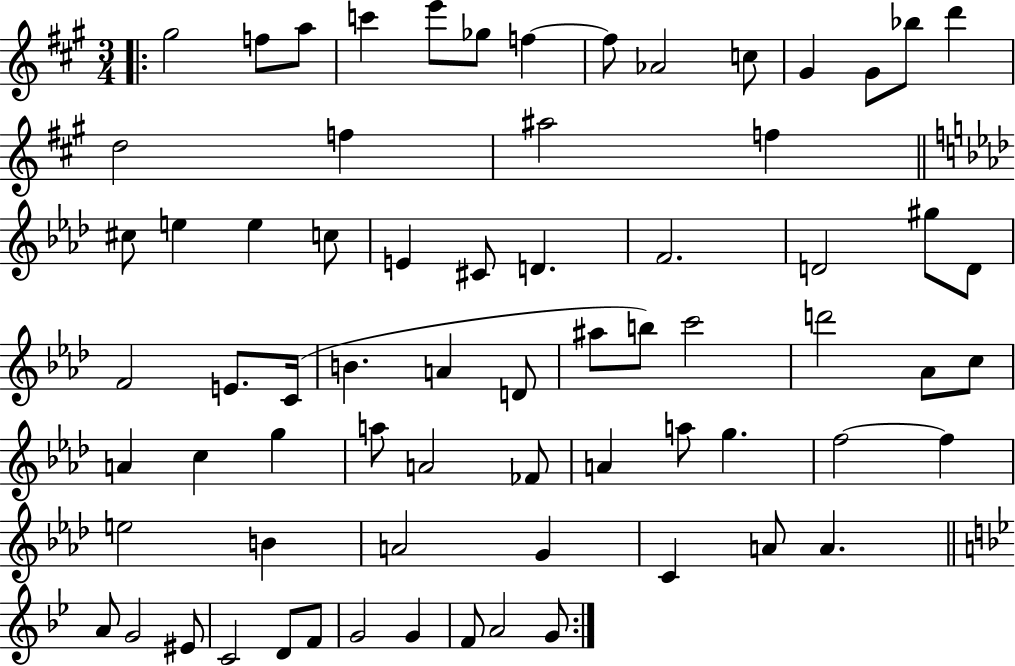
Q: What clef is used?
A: treble